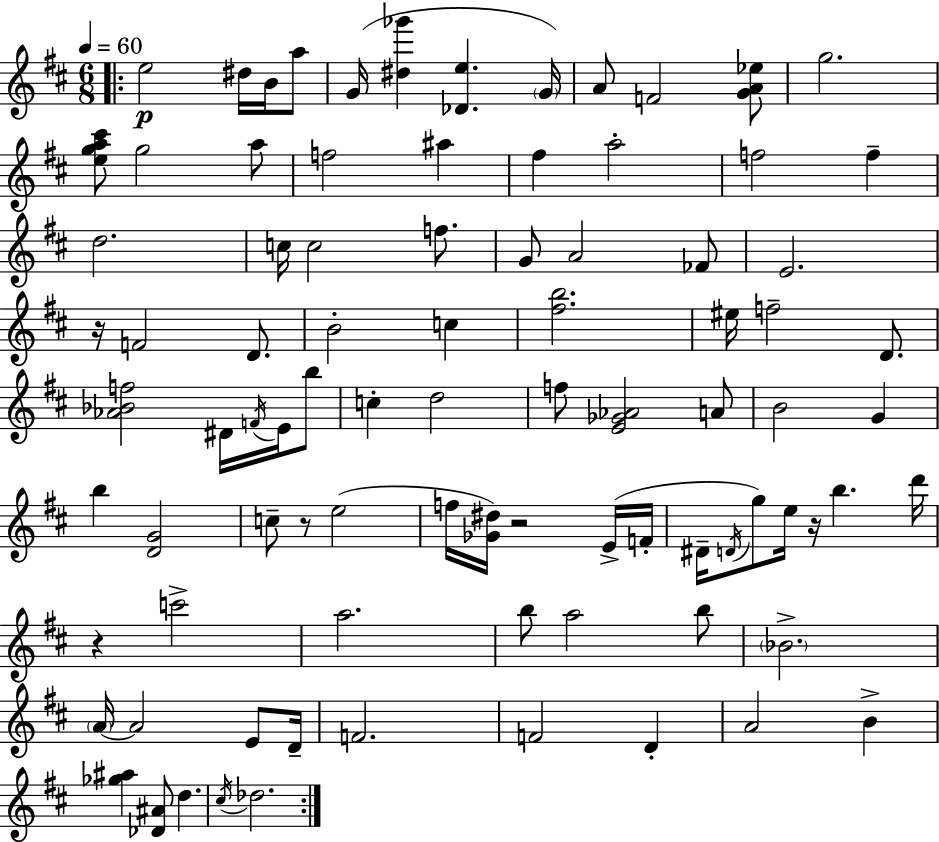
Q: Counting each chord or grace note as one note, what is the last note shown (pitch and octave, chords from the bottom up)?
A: Db5